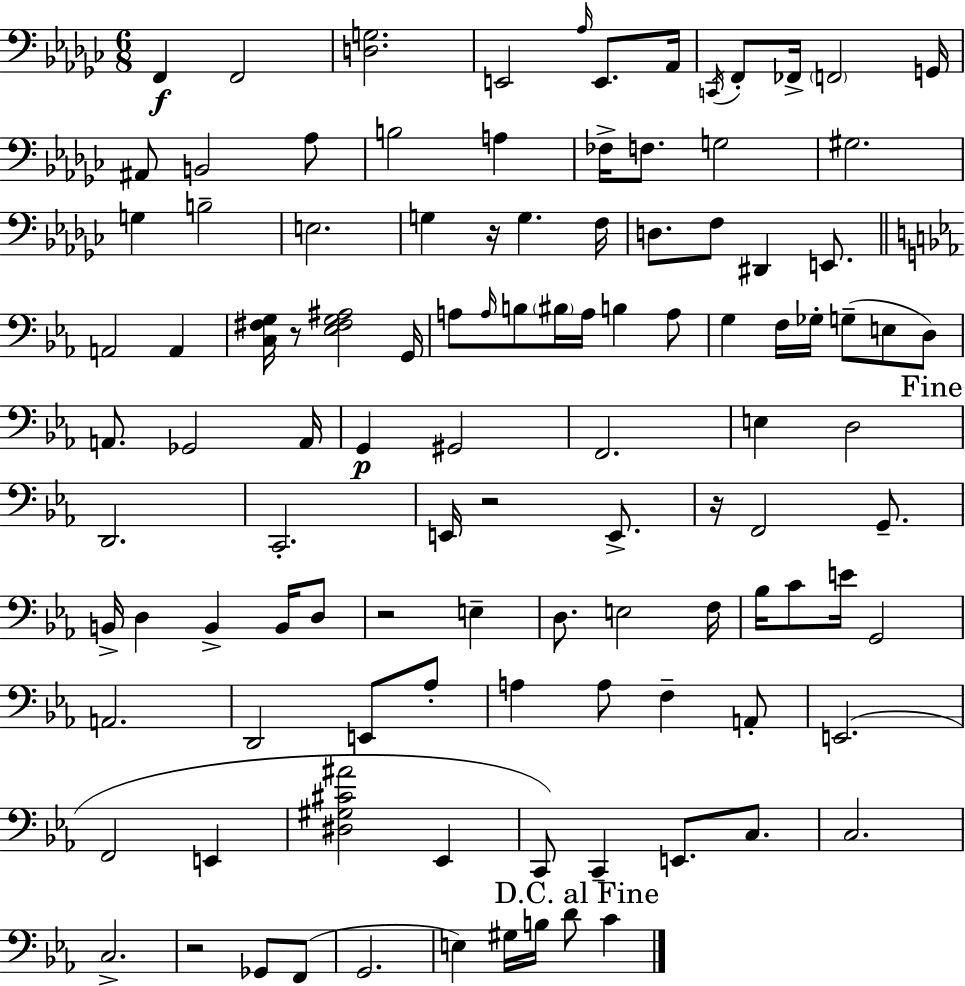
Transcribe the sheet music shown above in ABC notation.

X:1
T:
M:6/8
L:1/8
K:Ebm clef=bass
!f!F,,2 F,,4 | [=D,=G,]6 | =E,,4 {A,/2} =E,,3/2 A,,/2 | {/=C,,/2} .F,, !accent!_F,,/2 =F,,4 =G,,/2 |
^A,, =B,,4 _A, | =B,4 =A,2 | !accent!_F,/2 =F,3/2 =G,4 | ^G,6 |
=G,2 !tenuto!=B,4 | =E,6 | =G,2 z/2 =G,3 F,/2 | =D,3/2 F, ^D,,2 =E,,3/2 ||
K:Cm clef=bass
=A,,4 =A,,2 | [C,^F,G,]/2 z [E,^F,G,^A,]4 G,,/2 | =A, {=A,/2} =B, ^B,/2 =A,/2 =B,2 =A, | G,2 F,/2 ._G,/2 (!tenuto!=G, =E, D,) |
=A,,3/2 _G,,4 =A,,/2 | !p!G,,2 ^G,,4 | F,,6 | =E,2 D,4 "^Fine"|
D,,6 | .C,,6 | =E,,/2 z4 !accent!=E,,3/2 | z/2 F,,4 !tenuto!G,,3/2 |
!accent!=B,,/2 D,2 !accent!=B,,2 =B,,/2 D, | z4 !tenuto!=E,2 | D,3/2 =E,4 F,/2 | B,/2 C =E/2 G,,4 |
=A,,6 | D,,4 =E,, .A, | =A,2 =A, !tenuto!F,2 .=A,, | (=E,,6 |
F,,4 =E,,2 | [^D,^G,^C^A]4 E,,2 | C,,) !tenuto!C,,2 =E,,3/2 C,3/2 | C,6 |
!accent!C,6 | z4 _G,, (F,, | G,,6 | =E,2) ^G,/2 =B,/2 D C2 "^D.C. al Fine"|]